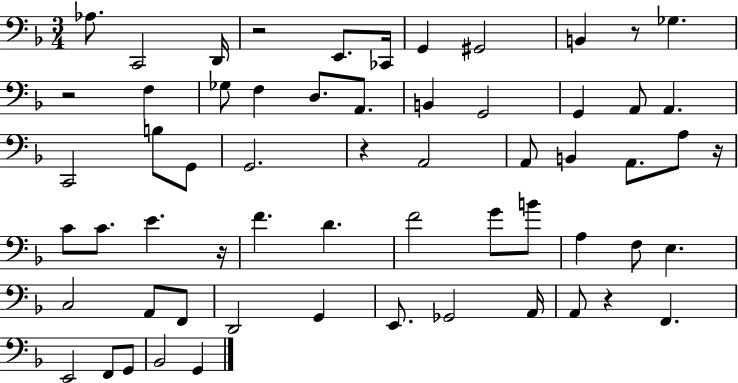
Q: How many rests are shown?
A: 7